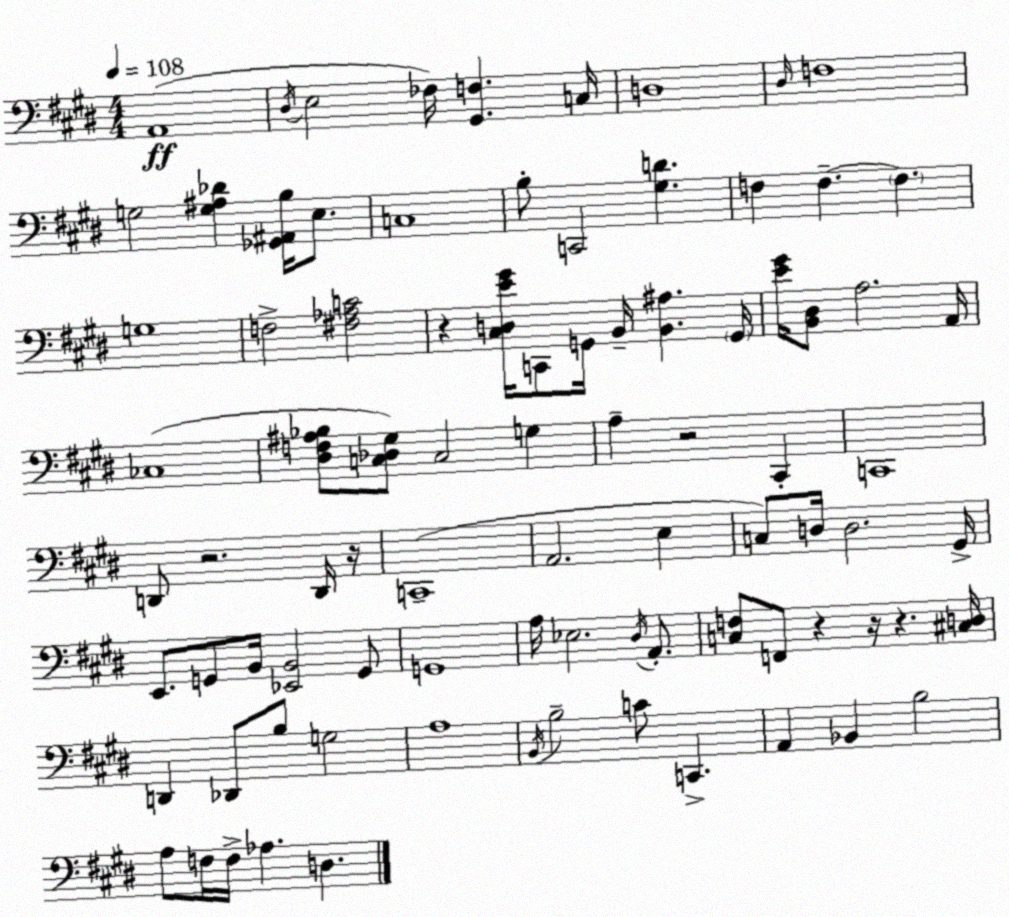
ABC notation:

X:1
T:
M:4/4
L:1/8
Q:1/4=108
K:E clef=bass
(!ff!A,,8 | {/D,/2} E,4 _F,/2) [G,,=F,]3 =C,/2 | =D,8 | {D,/2} =F,8 |
=G,4 [=G,^A,_D]2 [_G,,^A,,B,]/2 E,3/2 | =C,8 | .B, =C,,4 [G,=D]3 | =F,2 !tenuto!=F,3- =F,3 |
=G,8 | !accent!=F,4 [^F,_A,=C]4 | z2 [C,=D,EG]/2 =C,, =G,,/2 !tenuto!B,,/2 [B,,^A,]3 =G,,/2 | [EG]/2 [B,,D,] A,6 A,,/2 |
(_C,8 | [D,=F,^A,_B,] [=C,_D,G,]) =C,4 =G,2 | !tenuto!A,2 z4 .C,,2 | =C,,8 |
=D,, z6 =D,,/2 z/2 | (!tenuto!=C,,8 | A,,6 E,2 | =C,) =D,/2 =D,6 !accent!G,,/2 |
E,,3/2 =G,, B,,/2 [_E,,B,,]4 =G,, | =G,,8 | A,/2 _E,6 {/D,/2} .A,,3/2 | [=C,=F,] =F,, z2 z/2 z3 [^C,=D,]/2 |
=D,,2 _D,, B, =G,4 | A,8 | {/B,,/2} !tenuto!B,4 =C !accent!=C,,3 | A,,2 _B,,2 =B,4 |
A, =F,/2 !accent!=F,/2 _A,3 =D,3 |]